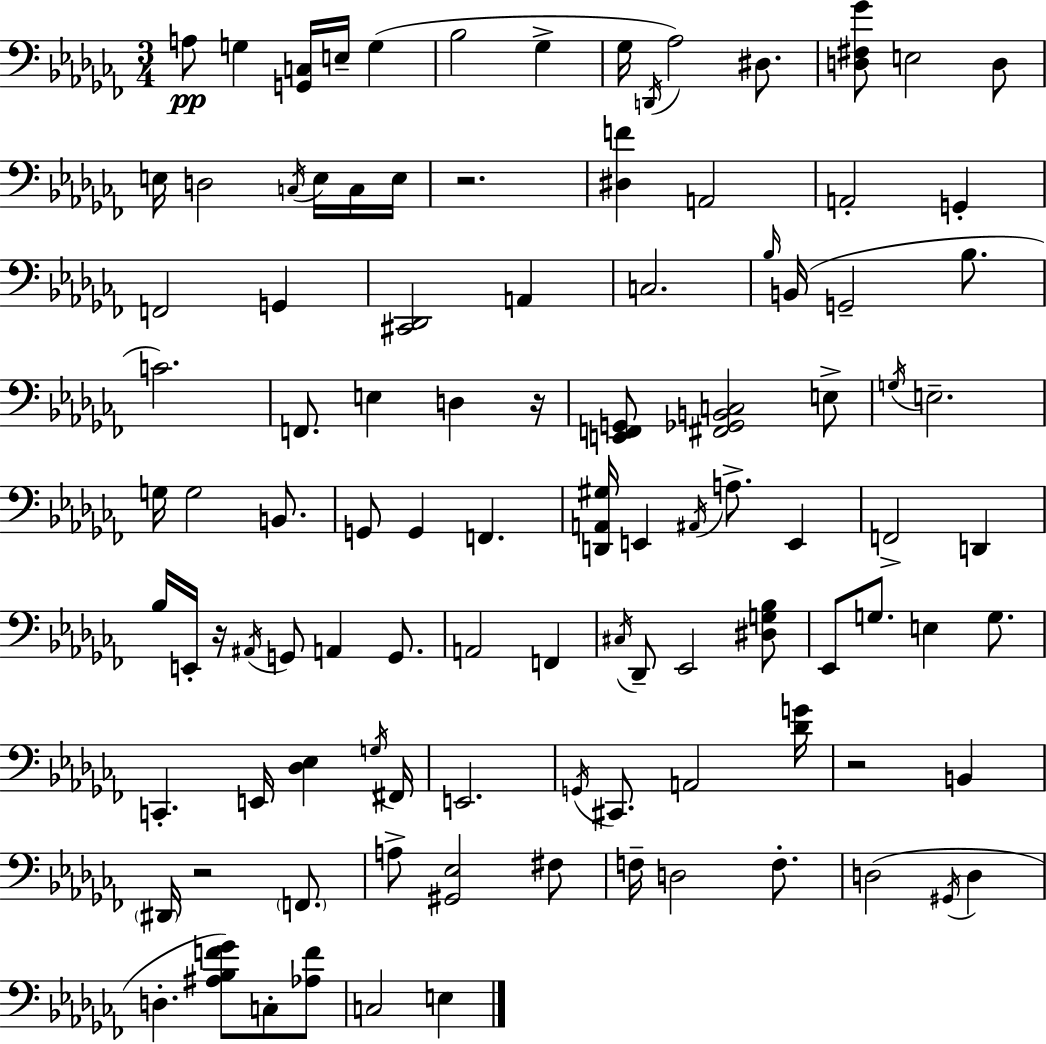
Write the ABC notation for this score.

X:1
T:
M:3/4
L:1/8
K:Abm clef=bass
!pp!=A, =G,2 [=G,,=C,]/2 !tenuto!=E,/2 (=G,2 | B,4 !accent!G,2 | G,/2 {/=D,,/2} A,4) ^D,3/2 | [=D,^F,G] =E,4 =D, |
=E,/2 =D,4 {/=C,/2} =E,/2 =C,/2 =E,/2 | z6 | [^D,=F]2 =A,,4 | .=A,,4 .=G,,2 |
=F,,4 =G,,2 | [^C,,D,,]4 =A,,2 | =C,6 | {B,/2} (=B,,/2 !tenuto!=G,,4 _B,3/2 |
=C6) | =F,,3/2 =E,2 =D,2 z/2 | [=E,,=F,,=G,,] [^F,,_G,,=B,,=C,]4 !accent!=E, | {/=G,/2} !tenuto!=E,6 |
=G,/2 =G,4 =B,,3/2 | =G,, =G,,2 =F,,3 | [=D,,=A,,^G,]/2 =E,,2 {/^A,,/2} !accent!=A,3/2 =E,,2 | !accent!=F,,4 =D,,2 |
B,/2 .=E,,/2 z/2 {/^A,,/2} =G,, =A,,2 =G,,3/2 | =A,,4 =F,,2 | {/^C,/2} !tenuto!D,, E,,4 [^D,=G,B,] | E,, =G,3/2 =E,2 =G,3/2 |
.=C,,3 =E,,/2 [D,_E,]2 {/=G,/2} ^F,,/2 | =E,,6 | {/=G,,/2} ^C,,3/2 =A,,4 [D=G]/2 | z4 =B,,2 |
^D,,/2 z4 =F,,3/2 | !accent!=A, [^G,,E,]4 ^F, | !tenuto!=F,/2 =D,4 .=F,3/2 | (=D,4 {/^G,,/2} =D,2 |
.=D,3 [^A,B,=FG]) .=C, [_A,=F] | =C,4 =E,2 |]